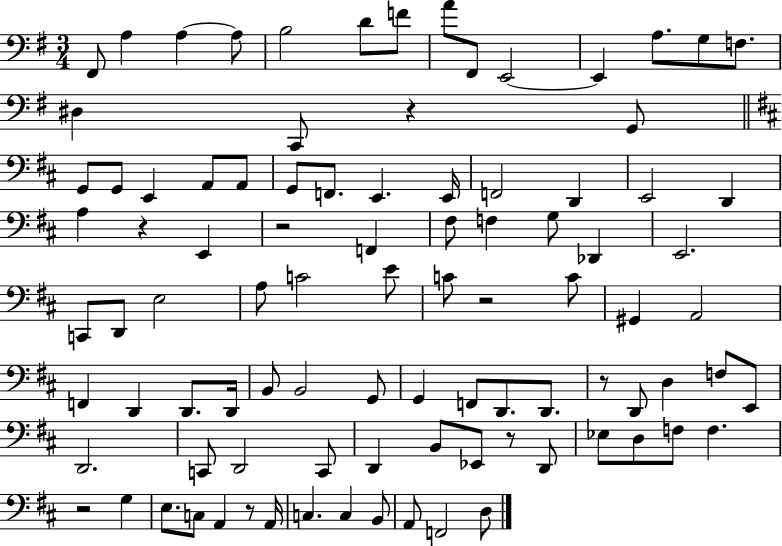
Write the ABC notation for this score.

X:1
T:
M:3/4
L:1/8
K:G clef=bass
F,, A,2 A,2- A, | B,4 D =F | A F,, E,,4- | E,,2 A,3/2 G, =F,3/2 |
^D,2 C,, z2 G,, ||
K:D clef=bass
G,, G,, E,,2 A,, A,, | G,, =F,,3/2 E,,3 E,,/2 | =F,,4 D,,2 | E,,4 D,,2 |
A,2 z2 E,,2 | z4 =F,,2 | F, =F,2 G, _D,,2 | E,,6 |
=C,, D,, E,4 | A, =C4 E | =C z4 =C | ^G,,2 A,,4 |
=F,,2 D,,2 D,,3/2 D,,/2 | B,, B,,4 G,, | G,,2 =F,, D,,3/2 D,,3/2 | z D,, D,2 =F, E,, |
D,,6 | =C,, D,,4 =C,, | D,,2 B,, _E,, z D,, | _E, D, =F, =F,3 |
z4 G,2 | E,3/2 =C, A,,2 z A,,/2 | =C,3 =C,2 B,, | A,, =F,,4 D, |]